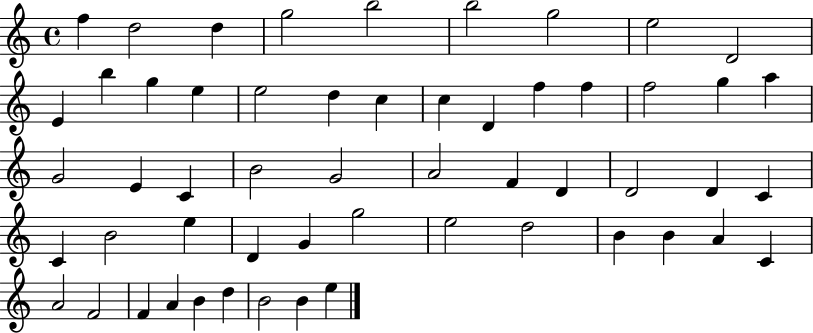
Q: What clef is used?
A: treble